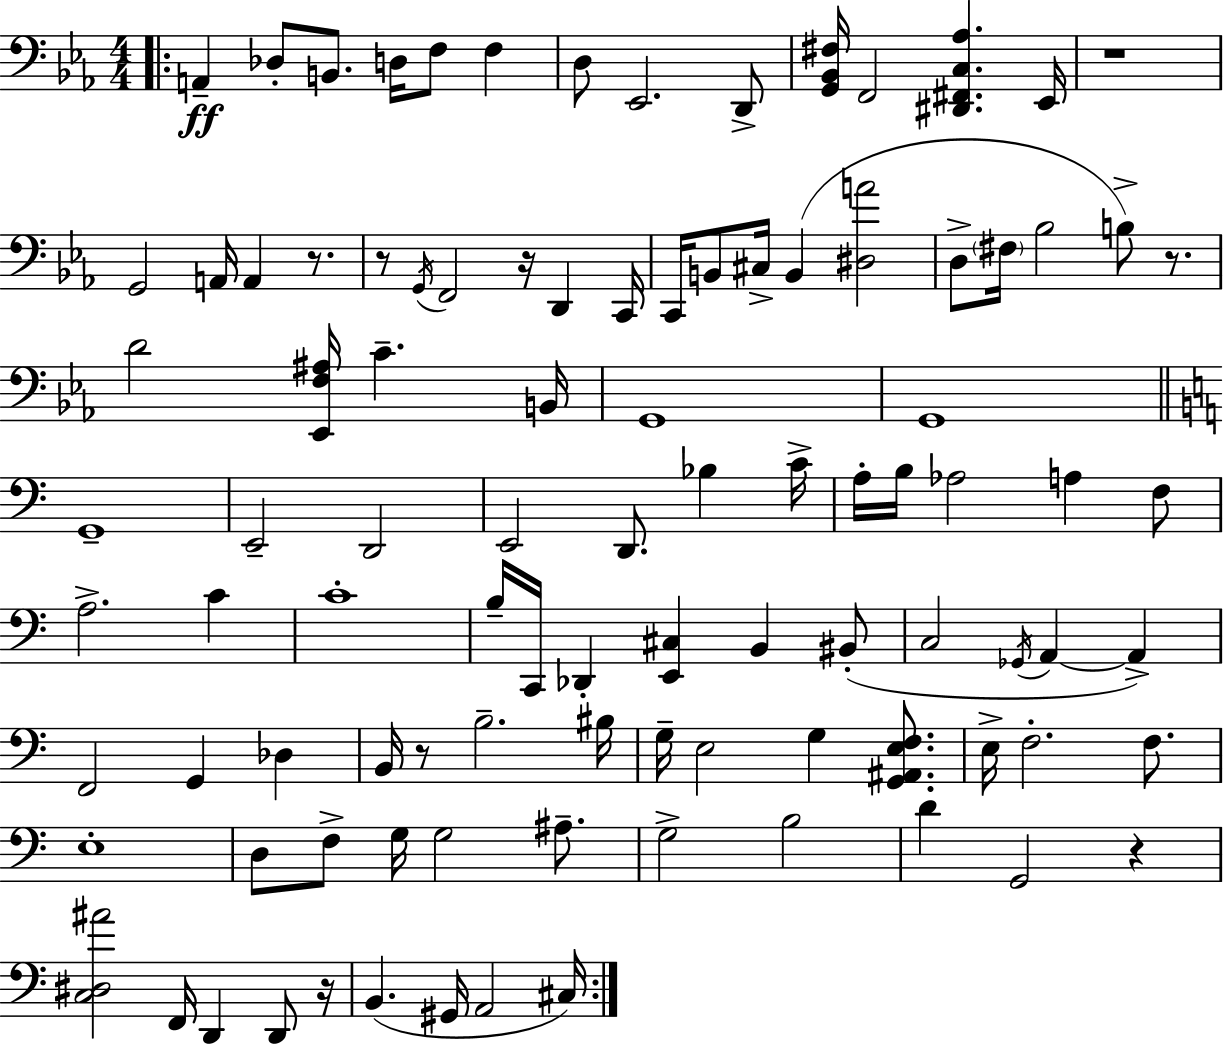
X:1
T:
M:4/4
L:1/8
K:Eb clef=bass
|: !ff!!tenuto!=A,,2 ._D, =B,,3/2 =D,/2 F, F,2 | D, E,,6 !accent!D,, | [G,,B,,^F,]/2 =F,,4 [^D,,^F,,C,A,]3 E,,/2 | z8 |
G,,4 =A,,/2 =A,,2 z3/2 | z {/G,,/2} F,,4 z/2 D,,2 C,,/2 | C,,/2 =B,, !accent!^C,/2 (=B,,2 [^D,=A]4 | !accent!D, ^F,/2 B,4 !accent!=B,) z3/2 |
D4 [E,,F,^A,]/2 !tenuto!C3 =B,,/2 | G,,8 | G,,8 ||
K:Am clef=bass
!tenuto!G,,8 | !tenuto!E,,4 D,,4 | E,,4 D,,3/2 _B,2 !accent!C/2 | .A,/2 B,/2 _A,4 =A,2 F, |
!accent!A,6 C2 | .C8 | !tenuto!B,/2 C,,/2 ._D,,2 [E,,^C,]2 B,,2 (.^B,, | C,4 {/_G,,/2} A,,2- !accent!A,,2) |
F,,4 G,,2 _D,2 | B,,/2 z !tenuto!B,6 ^B,/2 | !tenuto!G,/2 E,4 G,2 [G,,^A,,E,F,]3/2 | !accent!E,/2 .F,6 F,3/2 |
.E,8 | D, !accent!F, G,/2 G,4 !tenuto!^A,3/2 | !accent!G,4 B,4 | D2 G,,4 z2 |
[C,^D,^A]4 F,,/2 =D,,2 =D,, z/2 | (B,,3 ^G,,/2 A,,4 ^C,/2) :|